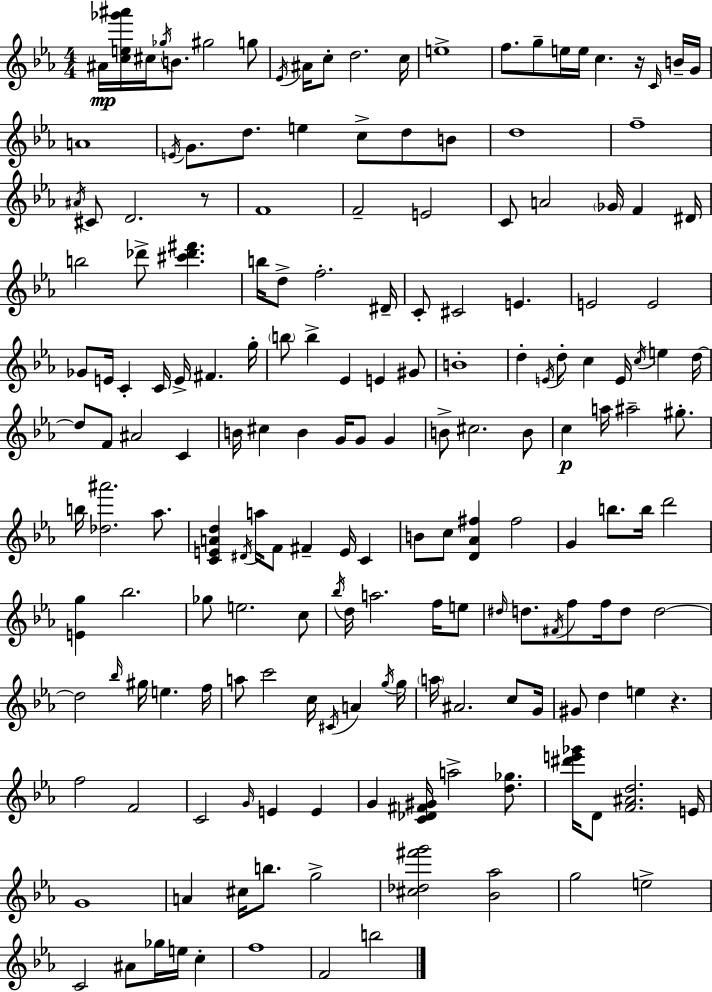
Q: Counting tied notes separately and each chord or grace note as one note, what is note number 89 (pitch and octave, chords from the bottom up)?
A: C5